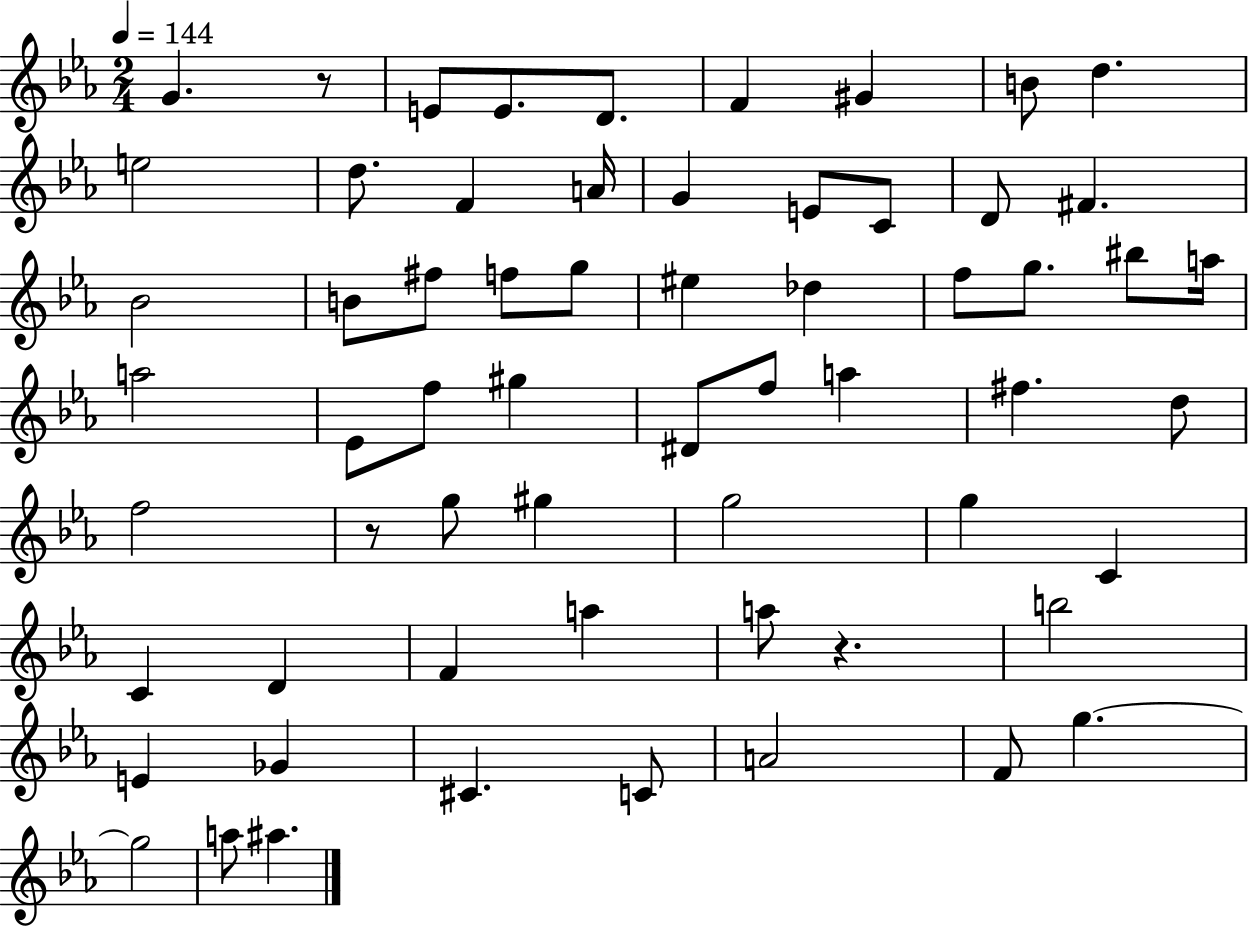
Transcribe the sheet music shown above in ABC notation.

X:1
T:
M:2/4
L:1/8
Q:1/4=144
K:Eb
G3 z | =E =E3/2 D3/2 | F2 ^G2 | =B d3 |
=e4 | d3/2 F2 =A/2 | G2 =E C | D ^F3 |
B4 | =B ^f =f g | ^e2 _d2 | f g3/2 ^b =a/2 |
=a4 | E f ^g2 | ^D f =a2 | ^f3 d |
f4 | z g ^g2 | g4 | g2 C2 |
C2 D2 | F2 =a2 | =a z3 | =b4 |
=E2 _G2 | ^C3 =C | =A4 | F g3- |
g4 | =a ^a3 |]